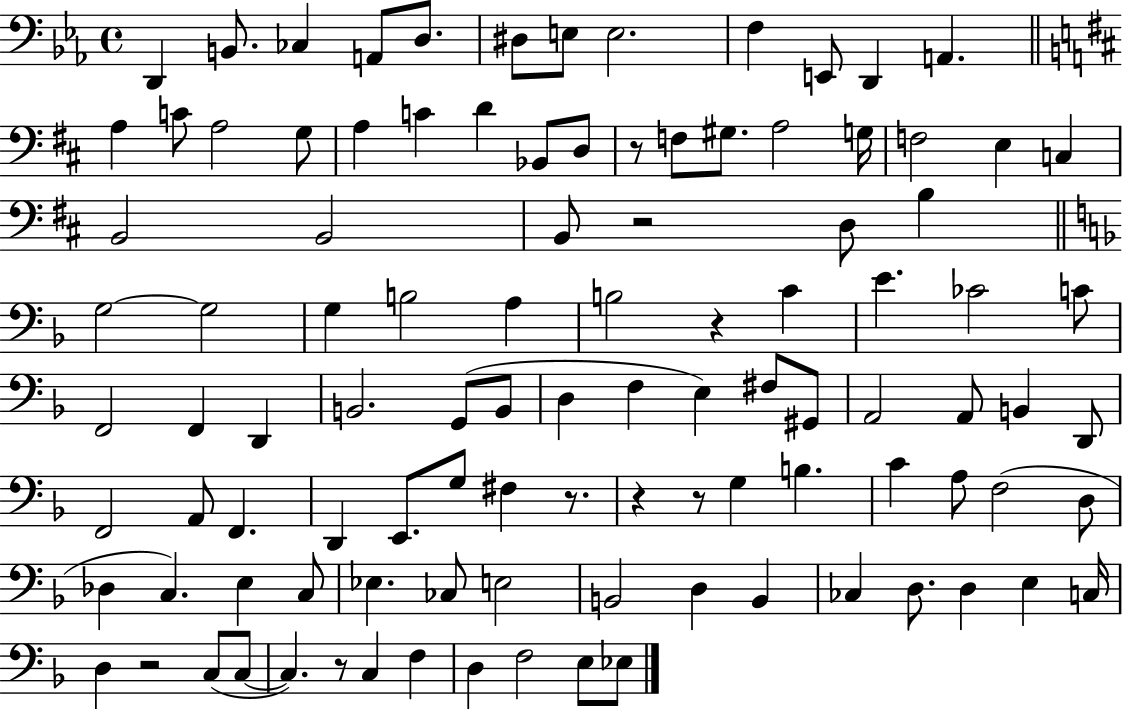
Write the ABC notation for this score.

X:1
T:
M:C
L:1/8
K:Eb clef=bass
D,,2 =B,,3/2 _C,2 =A,, D,3/2 | ^D, =E, =E,6 | F,2 =E,, D,,2 =A,,3 ||
K:D clef=bass
A,2 =C A,4 G, | A,2 =C2 D2 _B,, D, | z =F, ^G,3/2 A,4 =G,/2 | =F,4 E,2 =C,2 |
B,,4 B,,4 | B,, z4 D, B,2 ||
K:F clef=bass
G,4- G,4 | G,2 =B,4 A,2 | =B,4 z2 C2 | E3 _C4 =C |
F,,4 F,,2 D,,2 | =B,,6 (G,, =B,, | D,2 F,2 E,2) ^F, ^G,, | A,,4 A,, =B,,2 D,, |
F,,4 A,, F,,3 | D,,2 E,,3/2 G, ^F,2 z3/2 | z2 z G,2 =B,3 | C2 A, (F,4 D, |
_D,2 C,3) E,2 C, | _E,3 _C, =E,4 | =B,,4 D,2 =B,,2 | _C,2 D,3/2 D,2 E,2 =C,/2 |
D,2 z4 (C, C,- | C,3) z C,2 F,2 | D,2 F,4 E, _E, |]